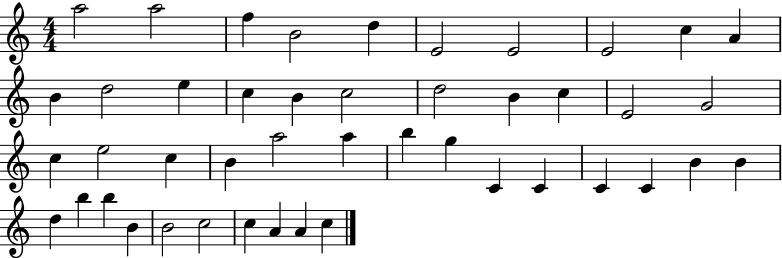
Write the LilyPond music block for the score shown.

{
  \clef treble
  \numericTimeSignature
  \time 4/4
  \key c \major
  a''2 a''2 | f''4 b'2 d''4 | e'2 e'2 | e'2 c''4 a'4 | \break b'4 d''2 e''4 | c''4 b'4 c''2 | d''2 b'4 c''4 | e'2 g'2 | \break c''4 e''2 c''4 | b'4 a''2 a''4 | b''4 g''4 c'4 c'4 | c'4 c'4 b'4 b'4 | \break d''4 b''4 b''4 b'4 | b'2 c''2 | c''4 a'4 a'4 c''4 | \bar "|."
}